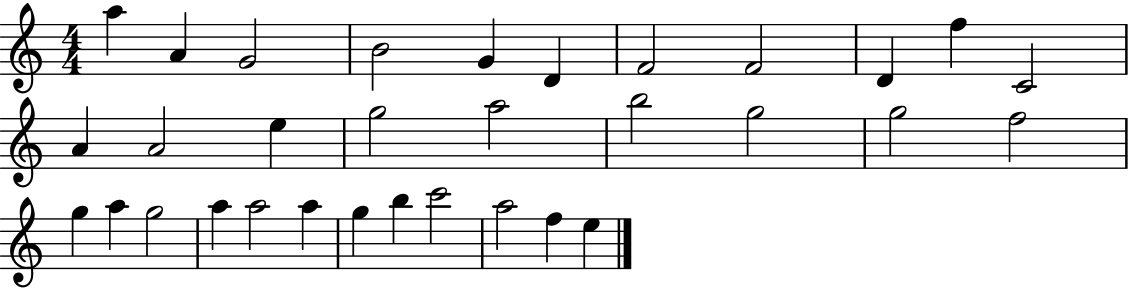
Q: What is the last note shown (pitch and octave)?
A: E5